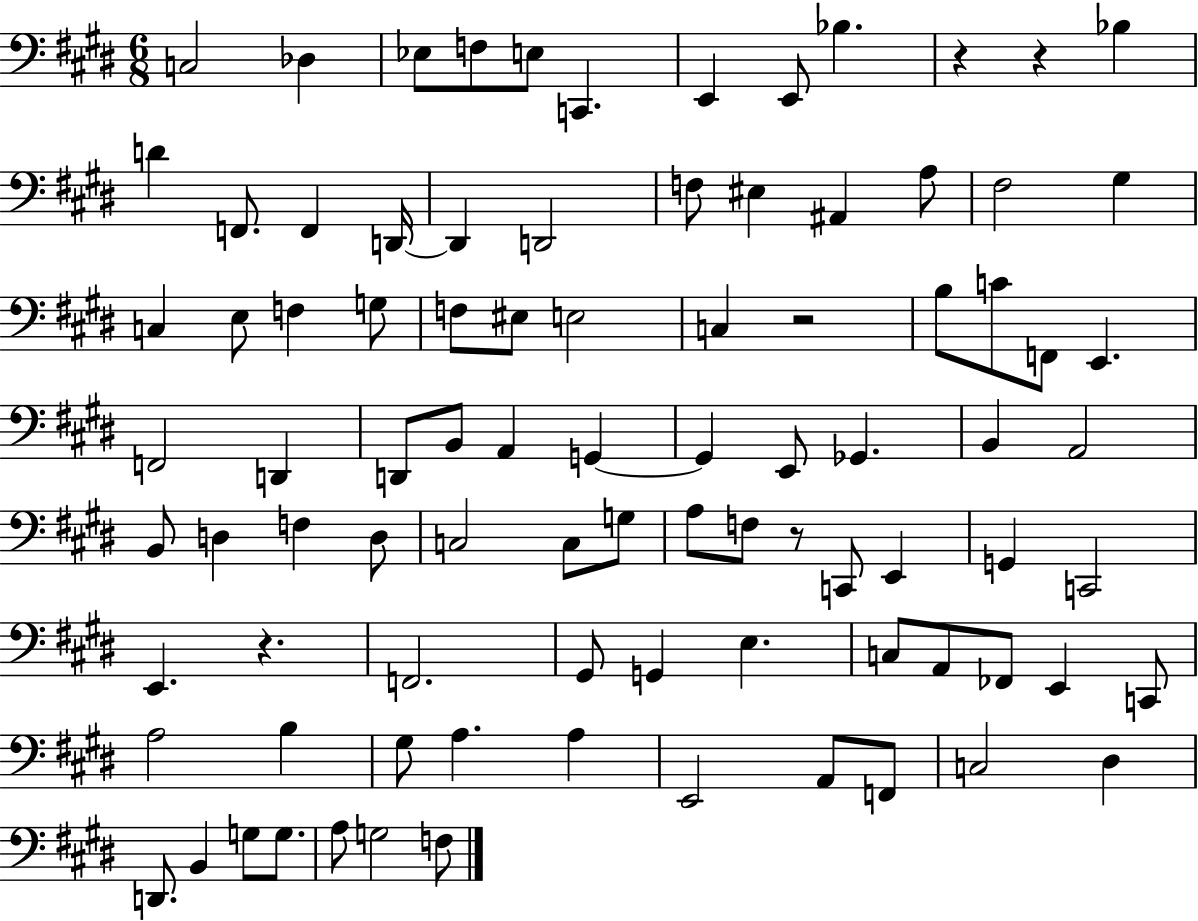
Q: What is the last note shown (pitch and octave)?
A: F3